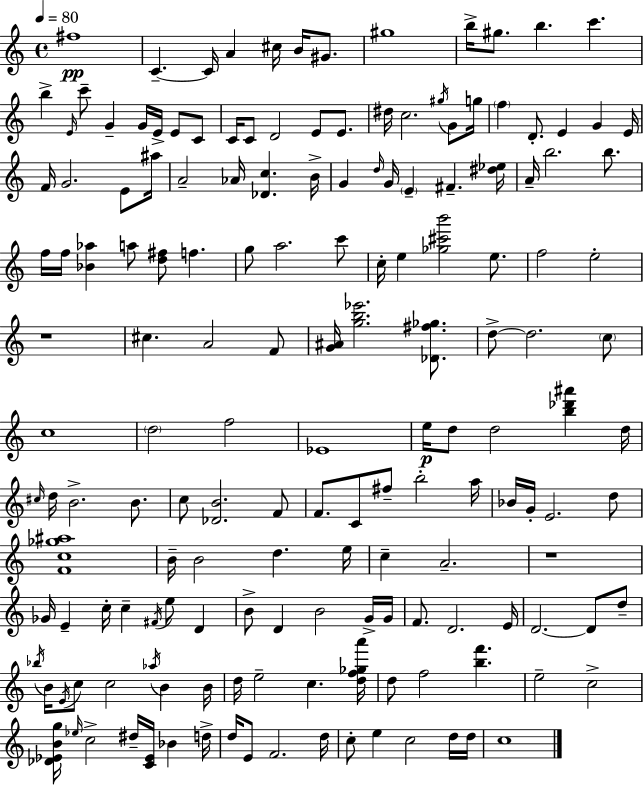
X:1
T:
M:C
L:1/8
Q:1/4=80
K:Am
!pp!^f8 | !tenuto!C3- C/2 A2 ^c/2 B/2 ^G3/2 | ^g8 | !accent!b/2 ^g3/2 b3 c'3 |
!accent!b2 {E/2} !tenuto!c' !tenuto!G2 G/2 !accent!E/2 E C | C/2 C D4 E E3/2 | ^d/2 c6 {/^g/2} =G =g/2 | f2 .D3/2 E2 G2 E/2 |
F/2 G6 E ^a/2 | !tenuto!A4 _A/2 [_Dc]3 !accent!B/2 | G2 {d/2} G/2 !tenuto!E2 !tenuto!^F3 [^d_e]/2 | !tenuto!A/2 b6 b3/2 |
f/2 f/2 [_B_a]2 =a [d^f] =f3 | g a6 c' | .c/2 e2 [_g^c'b']4 e3/2 | f4 .e4 |
z8 | ^c3 A4 F | [G^A]/2 [gb_e']6 [_D^f_g]3/2 | !accent!d- d6 c |
c8 | d4 f4 | _E8 | !p!e/2 d d4 [b_d'^a']2 =d/2 |
{^c/2} d/2 !accent!B6 B3/2 | c [_DB]6 F | F3/2 C !tenuto!^f .b4 a/2 | _B/2 .G/2 E6 d |
[Fc_g^a]8 | !tenuto!B/2 B4 d3 e/2 | !tenuto!c2 !tenuto!A6 | z8 |
_G/2 !tenuto!E2 .c/2 !tenuto!c2 {/^F/2} e D2 | !accent!B D2 B4 !accent!G/2 G/2 | F3/2 D6 E/2 | D6- D !tenuto!d |
{/_b/2} =B/2 {/E/2} c c4 {/_a/2} =B2 =B/2 | d/2 !tenuto!e4 c3 [df_ga']/2 | d f4 [bf']3 | !tenuto!e4 !accent!c4 |
[_D_EBg]/2 {_e/2} !accent!c4 !tenuto!^d/2 [C_E]/2 _B2 !accent!=d/2 | d/2 E F6 d/2 | .c e2 c4 d/2 d/2 | c8 |]